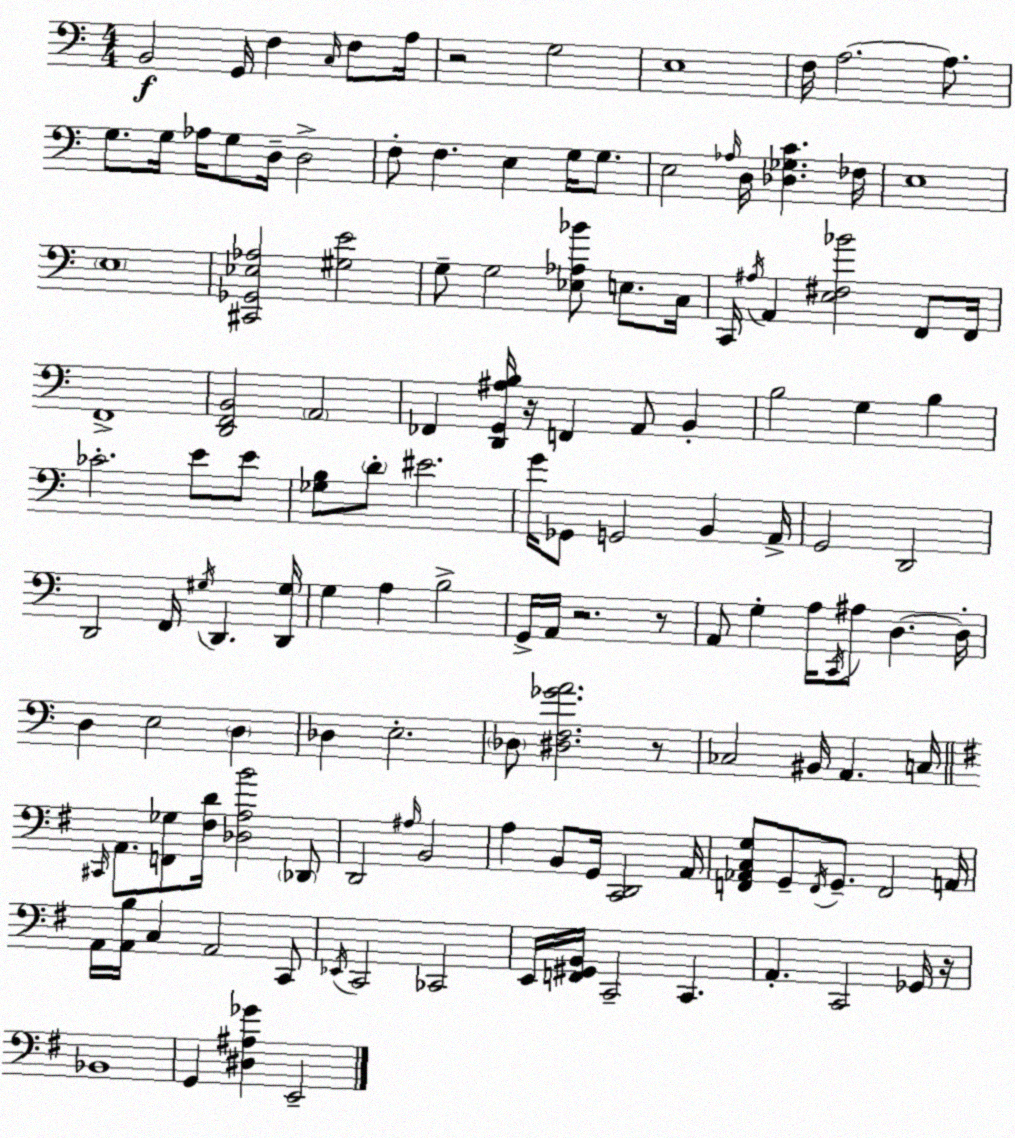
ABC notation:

X:1
T:
M:4/4
L:1/8
K:C clef=bass
!f!B,,4 G,,/2 F,2 {C,/2} F, A,/2 | z4 G,4 | E,8 | F,/2 A,6- A,3/2 |
G,3/2 G,/2 _A,/2 G, !tenuto!D,/2 !accent!D,4 | .F, F,3 E,2 G,/2 G,3/2 | E,4 {_A,/2} D,/2 [_D,_G,C]3 _F,/2 | E,8 |
E,8 | [^C,,_G,,_E,_A,]4 [^G,=E]4 | !tenuto!G, G,4 [_E,_A,_B] =E,3/2 C,/2 | C,,/2 {/^A,/2} =A,,2 [E,^F,_B]4 =F,, =F,,/2 |
!accent!F,,8 | [D,,F,,B,,]4 A,,4 | _F,,2 [D,,G,,^A,B,]/2 z/2 =F,,2 =A,, .B,,2 | B,4 G,2 B,2 |
._C6 E E | [_G,B,] .D ^E6 | G/2 _G,, =G,,4 B,,2 !accent!A,,/2 | G,,4 D,,4 |
D,,4 F,,/2 {/^G,/2} D,,3 [D,,^G,]/2 | G,2 A,2 !accent!B,4 | !accent!G,,/2 A,,/2 z6 z | A,, .G,2 A,/2 {/C,,/2} ^A, D,3- .D,/2 |
D,2 E,4 D,2 | _D,2 .E,6 | _D, [^D,F,_GA]6 z | _C,4 ^B,,/2 A,,3 =C,/2 ||
K:G clef=bass
{^C,,/2} A,,3/2 [=F,,_G,] [^F,D]/2 [_D,A,B]4 _D,, | D,,4 {^A,/2} B,,4 | A,2 B,, G,,/2 [C,,D,,]4 A,,/2 | [=F,,_A,,C,G,] !tenuto!G,, {/=F,,/2} !tenuto!G,,3/2 =F,,4 =A,,/2 |
A,,/2 [A,,B,]/2 C,2 A,,4 C,, | {/_E,,/2} C,,4 _C,,4 | E,,/2 [=F,,^G,,B,,]/2 !tenuto!C,,4 C,,3 | .A,,3 C,,4 _G,,/2 z/2 |
_B,,8 | G,,2 [^D,^A,_G]2 !tenuto!E,,4 |]